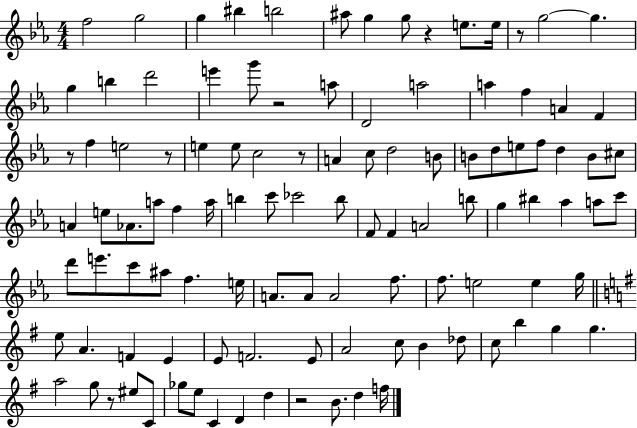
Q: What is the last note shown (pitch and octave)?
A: F5